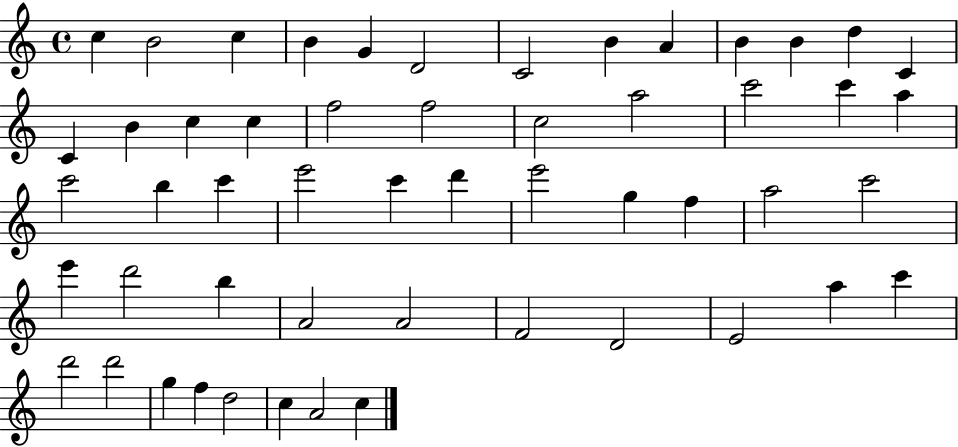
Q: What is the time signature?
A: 4/4